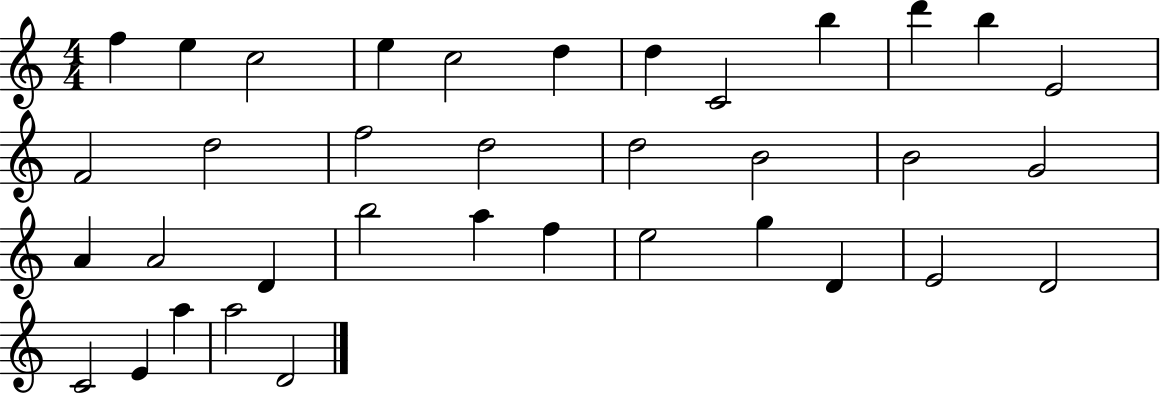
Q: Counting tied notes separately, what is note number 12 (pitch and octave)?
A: E4